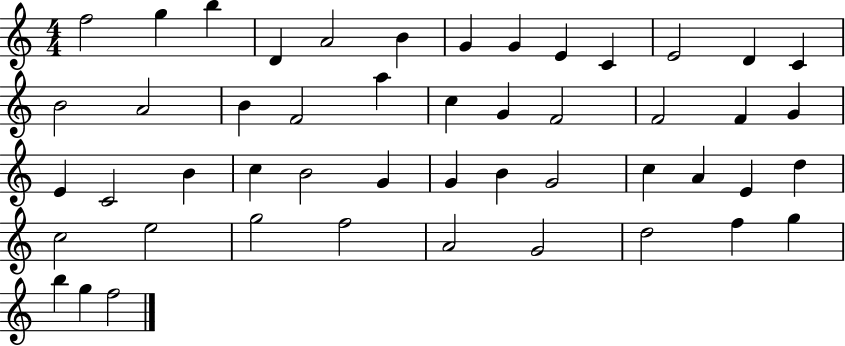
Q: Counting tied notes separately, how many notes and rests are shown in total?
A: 49